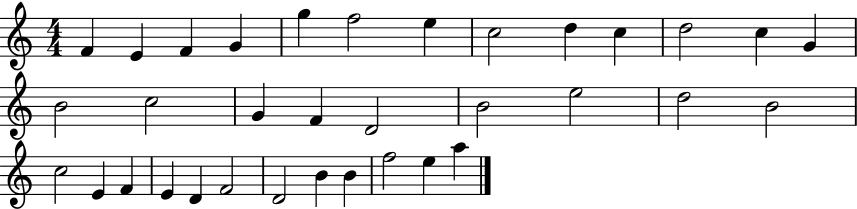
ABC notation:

X:1
T:
M:4/4
L:1/8
K:C
F2 E2 F2 G2 | g2 f4 e2 | c4 d2 c2 | d4 c2 G2 |
B4 c4 | G2 F2 D4 | B4 e4 | d4 B4 |
c4 E2 F2 | E2 D2 F4 | D4 B2 B2 | f4 e2 a2 |]